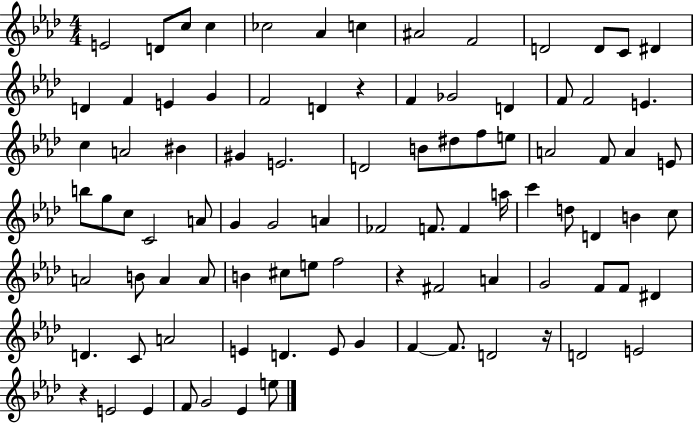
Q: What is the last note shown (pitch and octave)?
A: E5